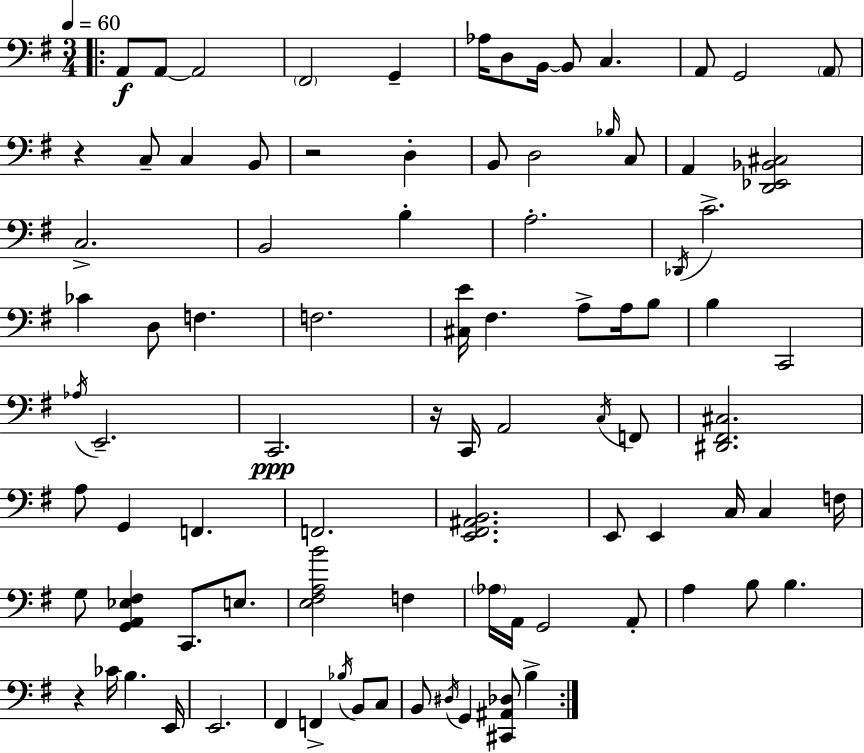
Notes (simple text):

A2/e A2/e A2/h F#2/h G2/q Ab3/s D3/e B2/s B2/e C3/q. A2/e G2/h A2/e R/q C3/e C3/q B2/e R/h D3/q B2/e D3/h {Bb3/s} C3/e A2/q [D2,Eb2,Bb2,C#3]/h C3/h. B2/h B3/q A3/h. {Db2/s} C4/h. Cb4/q D3/e F3/q. F3/h. [C#3,E4]/s F#3/q. A3/e A3/s B3/e B3/q C2/h {Ab3/s} E2/h. C2/h. R/s C2/s A2/h {C3/s} F2/e [D#2,F#2,C#3]/h. A3/e G2/q F2/q. F2/h. [E2,F#2,A#2,B2]/h. E2/e E2/q C3/s C3/q F3/s G3/e [G2,A2,Eb3,F#3]/q C2/e. E3/e. [E3,F#3,A3,B4]/h F3/q Ab3/s A2/s G2/h A2/e A3/q B3/e B3/q. R/q Cb4/s B3/q. E2/s E2/h. F#2/q F2/q {Bb3/s} B2/e C3/e B2/e {D#3/s} G2/q [C#2,A#2,Db3]/e B3/q